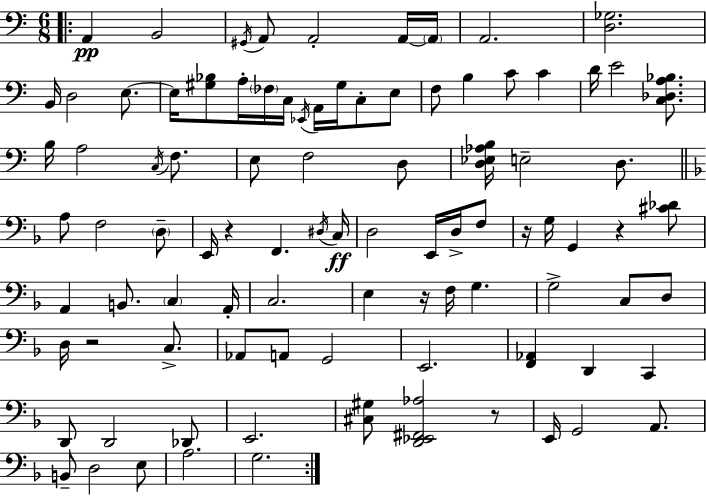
X:1
T:
M:6/8
L:1/8
K:Am clef=bass
|: !pp!A,,2 B,,4 | {/^G,,/2} A,, .A,,4 A,,/2- A,,/2 | A,,6 | [D,_G,]6 |
B,,/2 D,4 E,3/2- | E,/2 [^G,_B,] .A,/2 _F,/2 C,/2 {/_E,,/2} A,,/2 ^G,/2 .C, =E, | F, B,2 C C2 | D/2 E4 [C,_D,A,_B,]3/2 |
B,/2 A,4 {/C,/2} F,3/2 | E, F,4 D, | [D,_E,_A,B,]/2 !tenuto!=E,4 D,3/2 ||
K:Dm clef=bass
A, F,4 !tenuto!D, | E,,/2 z2 F,,3 {/^D,/2} !ff!C,/2 | D,4 E,,/2 !accent!D,/2 F, | z/2 G,/2 G,,2 z2 [^C_D] |
A,,2 =B,,3/2 C,2 .A,,/2 | C,6 | E,2 z/2 F,/2 G,3 | !accent!G,4 C, D, |
D,/2 z4 !accent!C,3/2 | _A,, =A,, G,,4 | E,,6 | [F,,_A,,]2 D,,2 C,,2 |
D,, D,,4 _D,, | E,,6 | [^C,^G,] [D,,_E,,^F,,_A,]4 z | E,,/2 G,,4 A,,3/2 |
!tenuto!=B,, D,4 E, | A,6 | G,6 :|